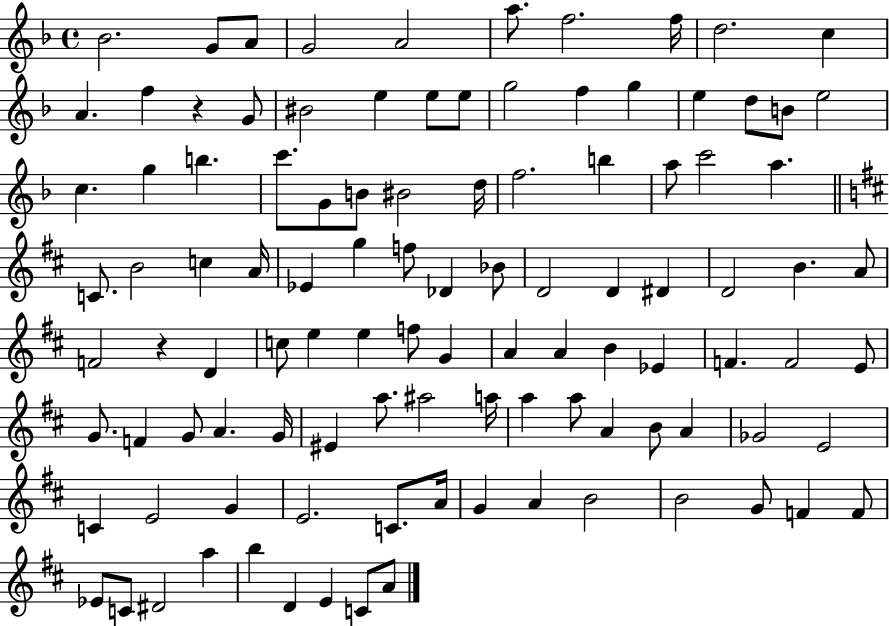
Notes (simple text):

Bb4/h. G4/e A4/e G4/h A4/h A5/e. F5/h. F5/s D5/h. C5/q A4/q. F5/q R/q G4/e B#4/h E5/q E5/e E5/e G5/h F5/q G5/q E5/q D5/e B4/e E5/h C5/q. G5/q B5/q. C6/e. G4/e B4/e B#4/h D5/s F5/h. B5/q A5/e C6/h A5/q. C4/e. B4/h C5/q A4/s Eb4/q G5/q F5/e Db4/q Bb4/e D4/h D4/q D#4/q D4/h B4/q. A4/e F4/h R/q D4/q C5/e E5/q E5/q F5/e G4/q A4/q A4/q B4/q Eb4/q F4/q. F4/h E4/e G4/e. F4/q G4/e A4/q. G4/s E#4/q A5/e. A#5/h A5/s A5/q A5/e A4/q B4/e A4/q Gb4/h E4/h C4/q E4/h G4/q E4/h. C4/e. A4/s G4/q A4/q B4/h B4/h G4/e F4/q F4/e Eb4/e C4/e D#4/h A5/q B5/q D4/q E4/q C4/e A4/e